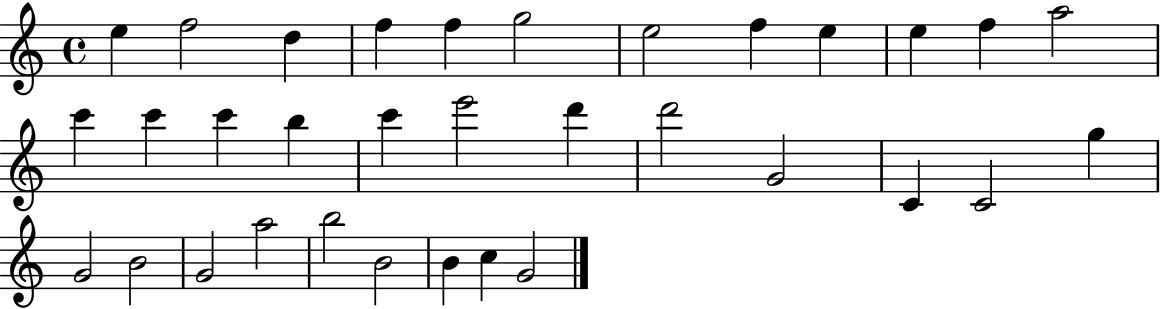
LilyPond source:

{
  \clef treble
  \time 4/4
  \defaultTimeSignature
  \key c \major
  e''4 f''2 d''4 | f''4 f''4 g''2 | e''2 f''4 e''4 | e''4 f''4 a''2 | \break c'''4 c'''4 c'''4 b''4 | c'''4 e'''2 d'''4 | d'''2 g'2 | c'4 c'2 g''4 | \break g'2 b'2 | g'2 a''2 | b''2 b'2 | b'4 c''4 g'2 | \break \bar "|."
}